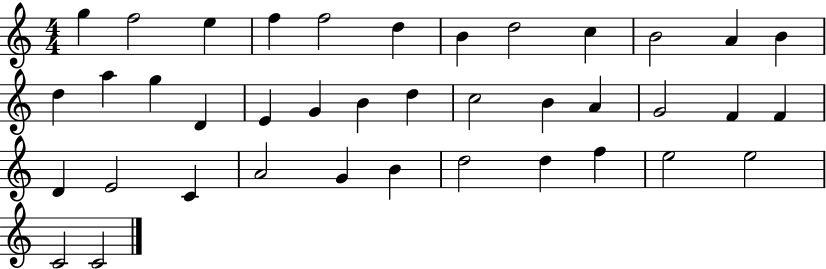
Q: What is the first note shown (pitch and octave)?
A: G5